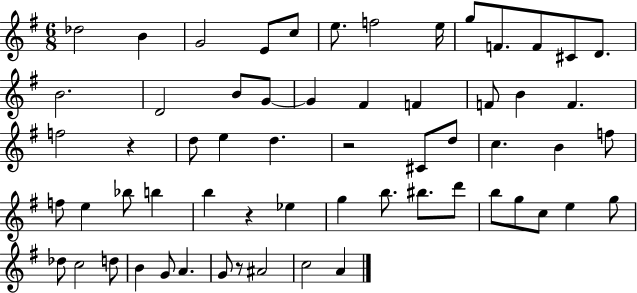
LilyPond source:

{
  \clef treble
  \numericTimeSignature
  \time 6/8
  \key g \major
  des''2 b'4 | g'2 e'8 c''8 | e''8. f''2 e''16 | g''8 f'8. f'8 cis'8 d'8. | \break b'2. | d'2 b'8 g'8~ | g'4 fis'4 f'4 | f'8 b'4 f'4. | \break f''2 r4 | d''8 e''4 d''4. | r2 cis'8 d''8 | c''4. b'4 f''8 | \break f''8 e''4 bes''8 b''4 | b''4 r4 ees''4 | g''4 b''8. bis''8. d'''8 | b''8 g''8 c''8 e''4 g''8 | \break des''8 c''2 d''8 | b'4 g'8 a'4. | g'8 r8 ais'2 | c''2 a'4 | \break \bar "|."
}